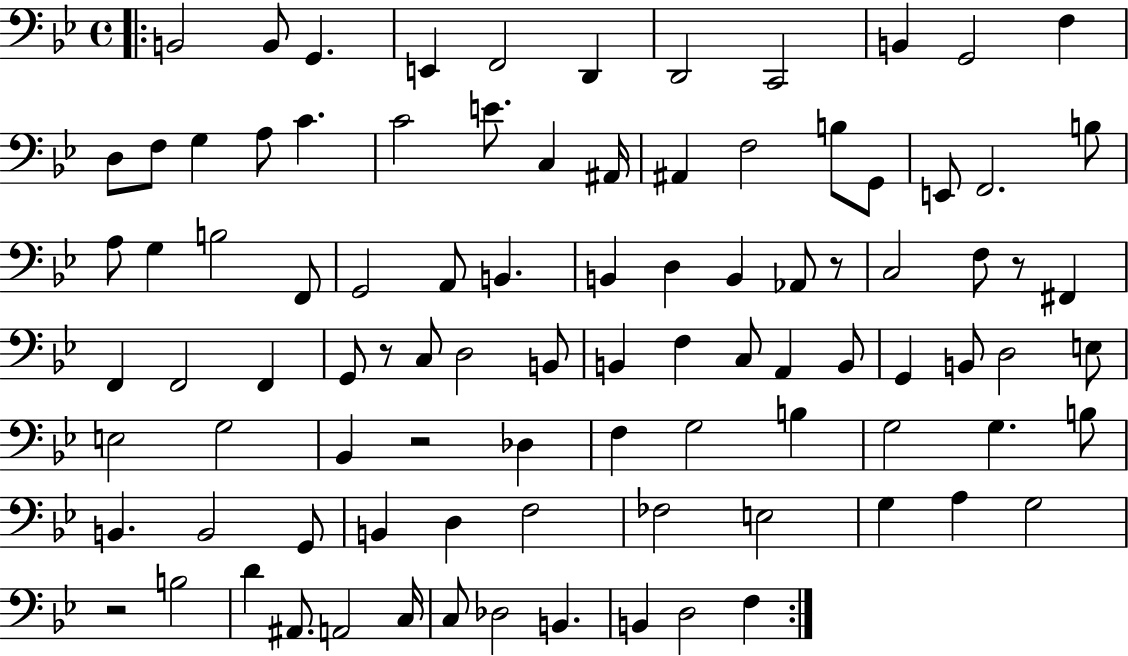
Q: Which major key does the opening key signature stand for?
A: Bb major